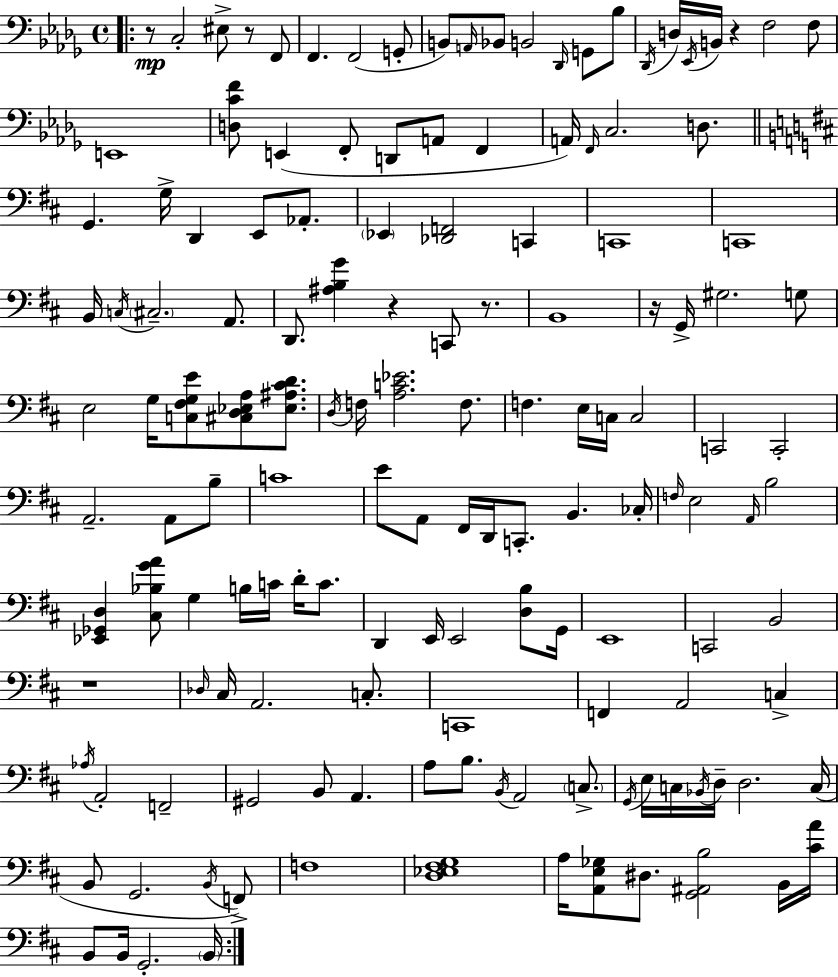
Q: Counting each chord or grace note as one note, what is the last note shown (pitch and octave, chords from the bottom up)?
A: B2